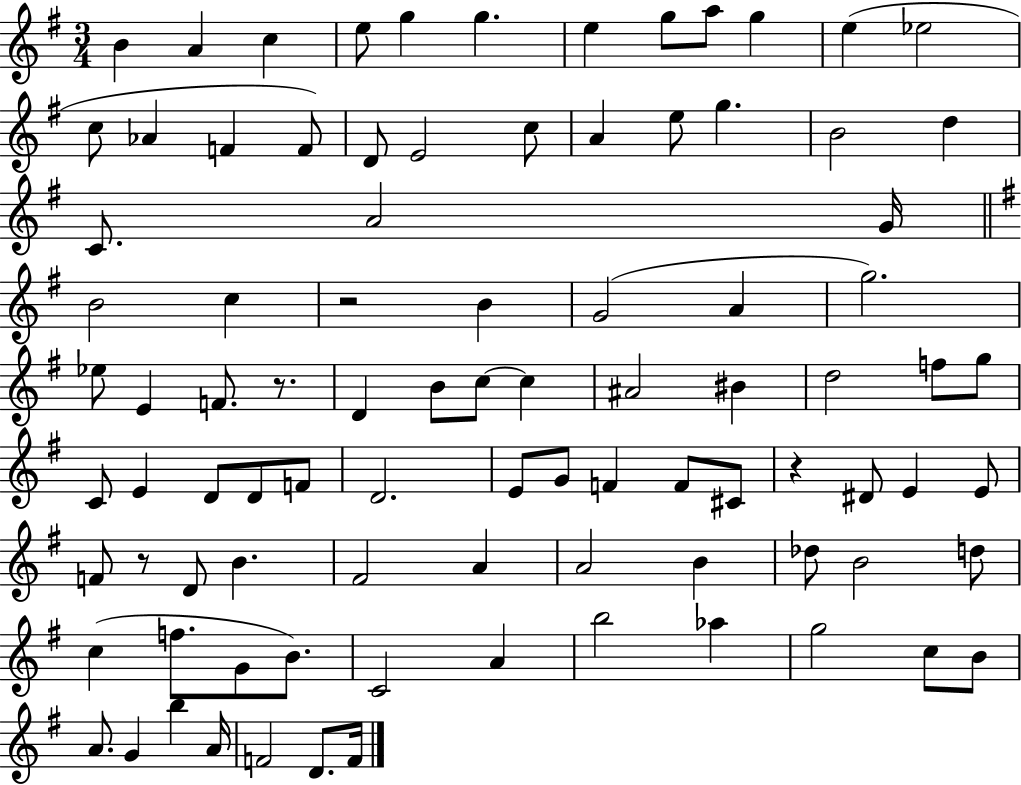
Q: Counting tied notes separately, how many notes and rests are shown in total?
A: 91